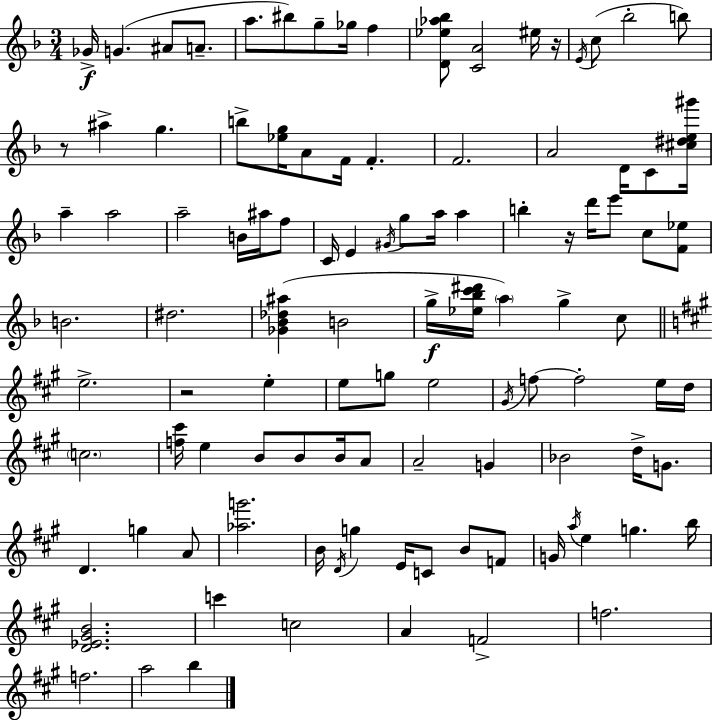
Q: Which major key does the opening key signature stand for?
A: F major